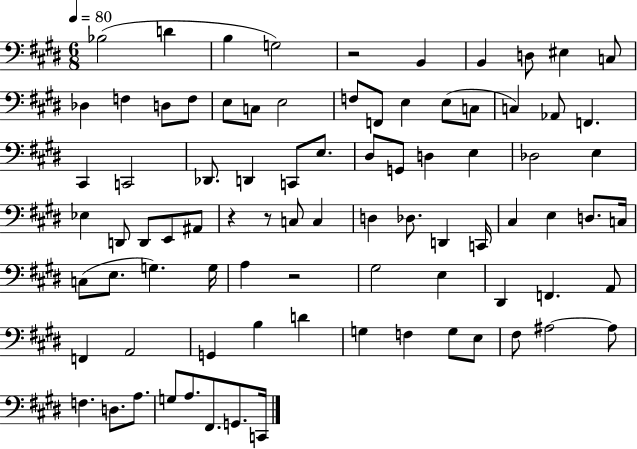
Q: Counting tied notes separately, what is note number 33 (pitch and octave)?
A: D3